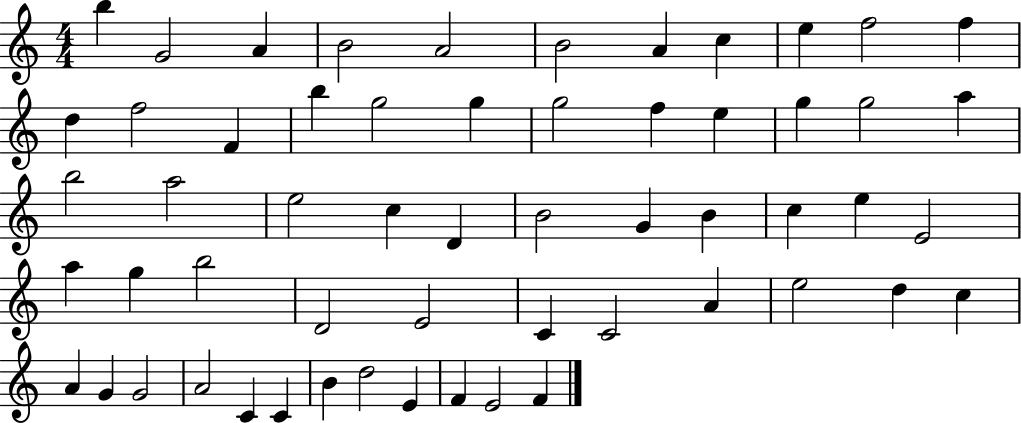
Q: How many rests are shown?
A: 0